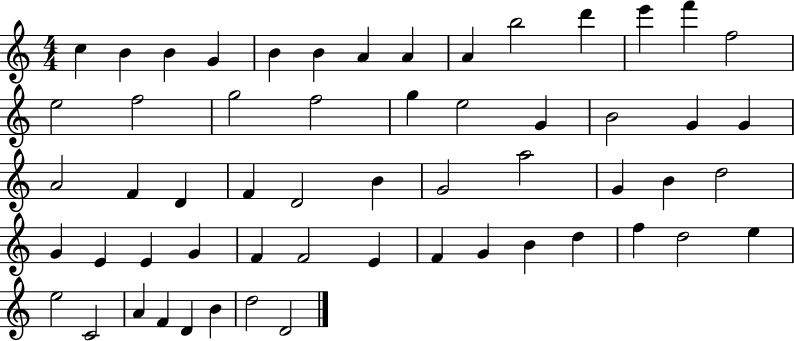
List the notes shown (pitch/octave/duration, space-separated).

C5/q B4/q B4/q G4/q B4/q B4/q A4/q A4/q A4/q B5/h D6/q E6/q F6/q F5/h E5/h F5/h G5/h F5/h G5/q E5/h G4/q B4/h G4/q G4/q A4/h F4/q D4/q F4/q D4/h B4/q G4/h A5/h G4/q B4/q D5/h G4/q E4/q E4/q G4/q F4/q F4/h E4/q F4/q G4/q B4/q D5/q F5/q D5/h E5/q E5/h C4/h A4/q F4/q D4/q B4/q D5/h D4/h